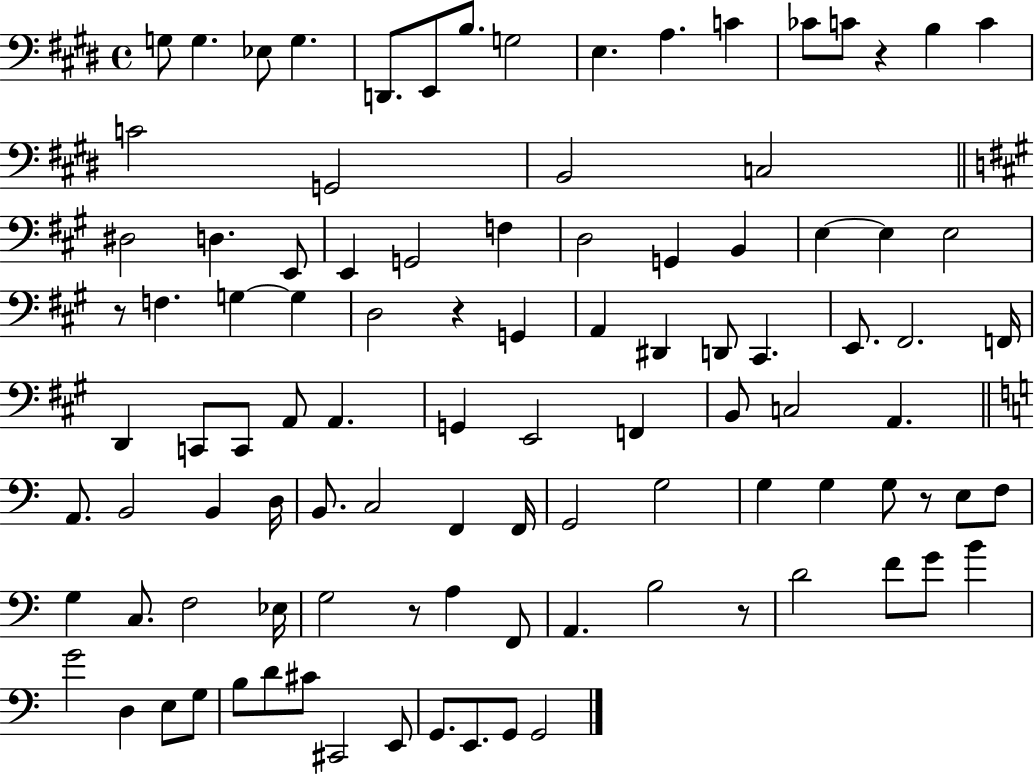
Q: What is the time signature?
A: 4/4